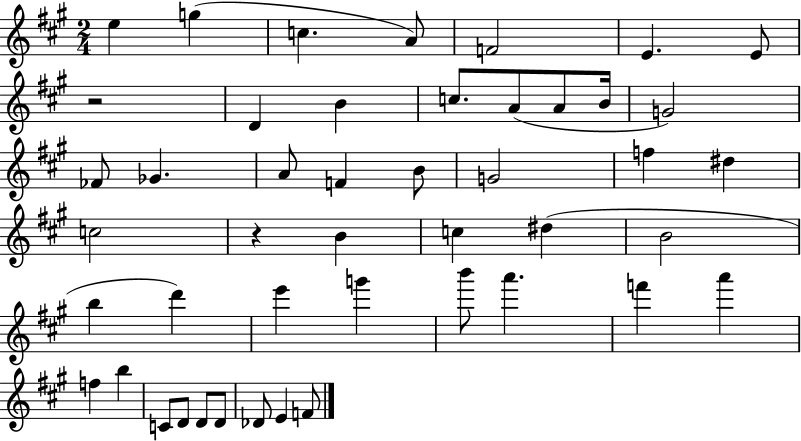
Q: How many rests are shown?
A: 2